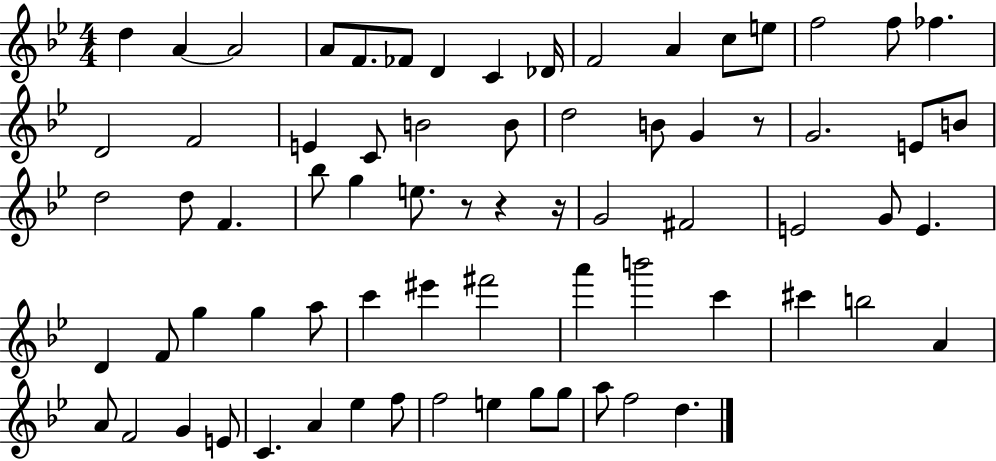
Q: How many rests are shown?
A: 4